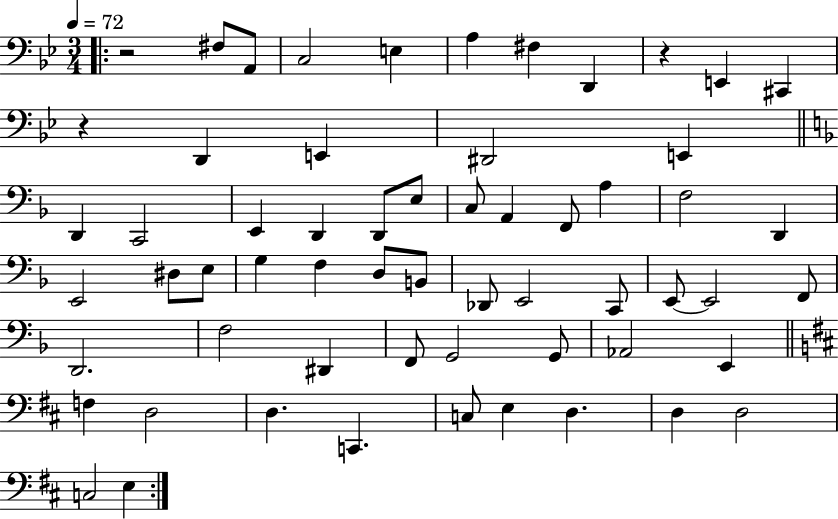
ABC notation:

X:1
T:
M:3/4
L:1/8
Q:1/4=72
K:Bb clef=bass
|: z4 ^F, A,, | C,4 =E,2 | A,2 ^F,2 D,,2 | z2 =E,,2 ^C,,2 |
z2 D,,2 =E,,2 | ^D,,4 =E,,2 ||
K:F clef=bass
D,,2 C,,4 | E,,2 D,,2 D,, E, | C, A,,2 F,, A,2 | F,4 D,,2 |
E,,4 ^D, E, | G,2 F,2 D, =B,, | _D,, E,,4 C,, | E,,- E,,4 F,, |
D,,6 | F,4 ^D,,2 | F,, G,,4 G,, | _A,,4 E,,2 ||
K:D clef=bass
=F,2 D,4 | D,3 =C,,3 | =C, E,2 D,3 | D,2 D,4 |
=C,4 E,2 :|